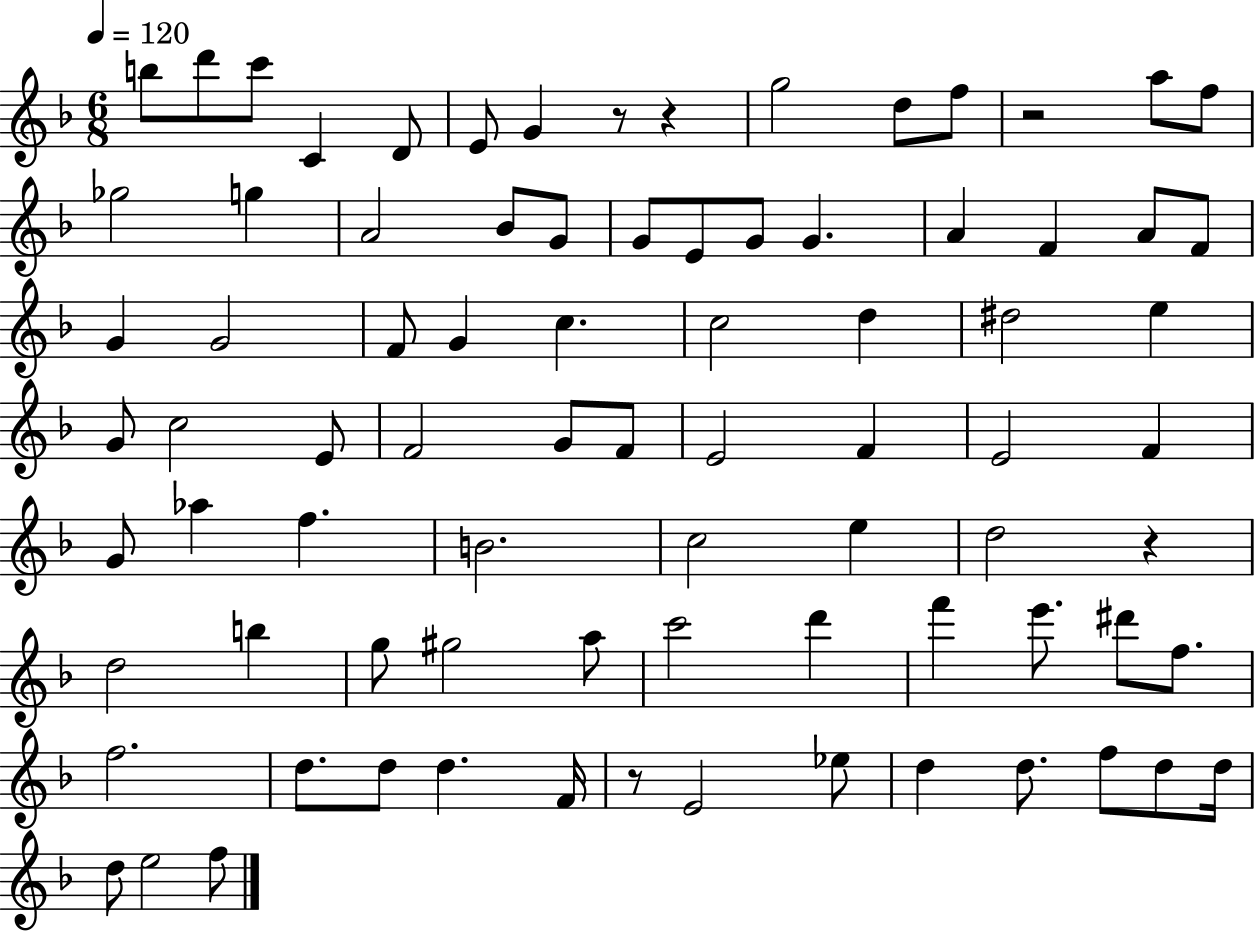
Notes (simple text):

B5/e D6/e C6/e C4/q D4/e E4/e G4/q R/e R/q G5/h D5/e F5/e R/h A5/e F5/e Gb5/h G5/q A4/h Bb4/e G4/e G4/e E4/e G4/e G4/q. A4/q F4/q A4/e F4/e G4/q G4/h F4/e G4/q C5/q. C5/h D5/q D#5/h E5/q G4/e C5/h E4/e F4/h G4/e F4/e E4/h F4/q E4/h F4/q G4/e Ab5/q F5/q. B4/h. C5/h E5/q D5/h R/q D5/h B5/q G5/e G#5/h A5/e C6/h D6/q F6/q E6/e. D#6/e F5/e. F5/h. D5/e. D5/e D5/q. F4/s R/e E4/h Eb5/e D5/q D5/e. F5/e D5/e D5/s D5/e E5/h F5/e